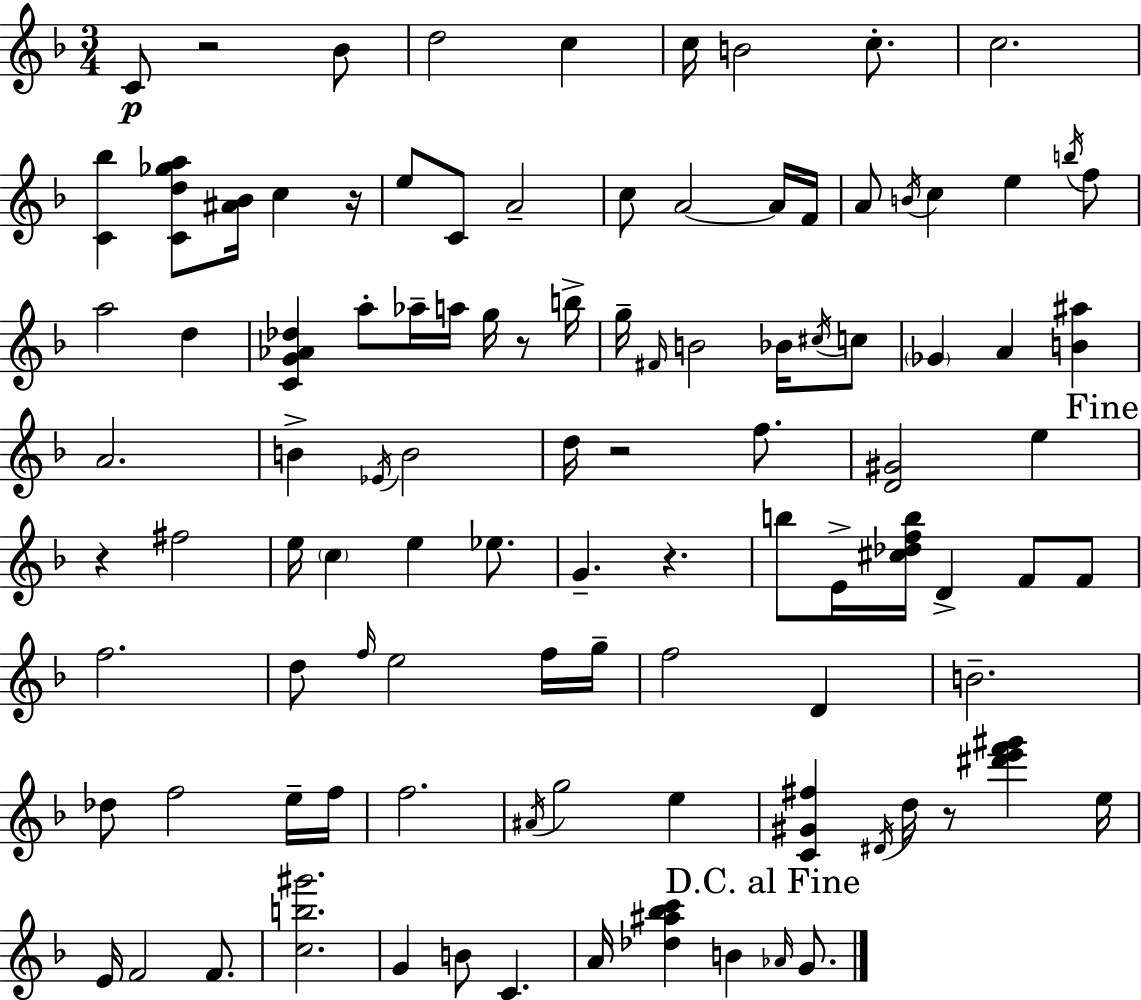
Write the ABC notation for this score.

X:1
T:
M:3/4
L:1/8
K:Dm
!p!C z4 B | d4 c2 | c/2 =B4 .c3/2 | c6 |
[Cb]2 [Cd_ga] [^AB]/2 c2 z/2 | e C !tenuto!A4 | c A4- A/2 F/2 | A {/=B/2} c2 e2 {/=b/2} f |
a4 d2 | [CG_A_d]2 .=a !tenuto!_a/2 =a/2 g/2 z !accent!=b/2 | !tenuto!g/2 {^F/2} =B4 _B/2 {/^c/2} =c | _G2 A2 [=B^a]2 |
A6 | !accent!=B2 {/_E/2} =B4 | d/2 z4 f3/2 | [D^G]4 e2 "^Fine"|
z2 ^f4 | e/2 c2 e2 _e3/2 | !tenuto!G3 z3 | =b !accent!E/2 [^c_df=b]/2 !accent!=D2 F F |
f6 | d {f/2} e4 f/2 !tenuto!g/2 | f4 D2 | !tenuto!=B6 |
_d f4 !tenuto!e/2 f/2 | f6 | {/^A/2} g4 e2 | [C^G^f]2 {/^D/2} =d/2 z [^d'e'=f'^g']2 e/2 |
E/2 F4 F3/2 | [c=b^g']6 | G2 =B C3 | A/2 [_d^abc']2 =B2 {_A/2} G3/2 "^D.C. al Fine"|]